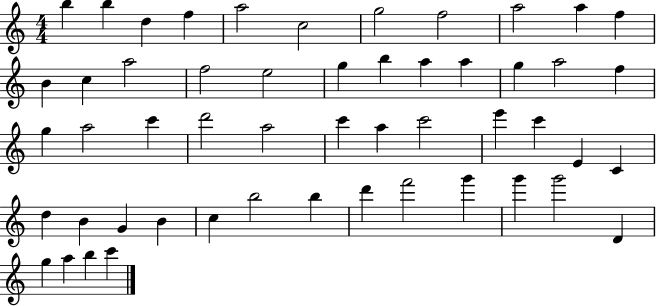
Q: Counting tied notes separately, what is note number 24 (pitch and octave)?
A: G5